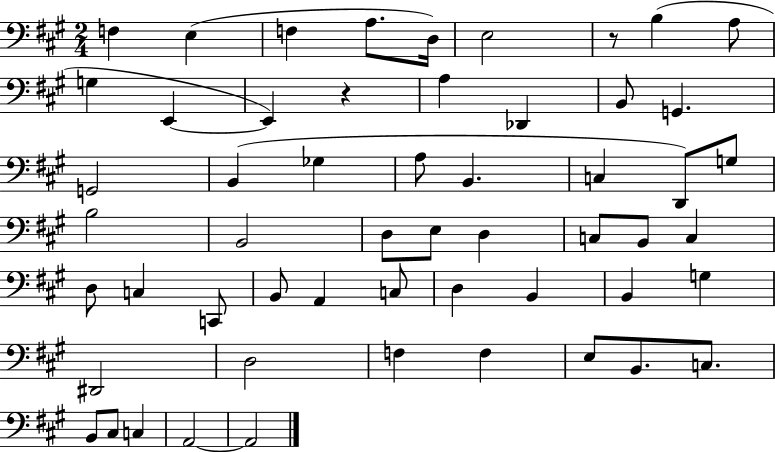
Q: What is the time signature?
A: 2/4